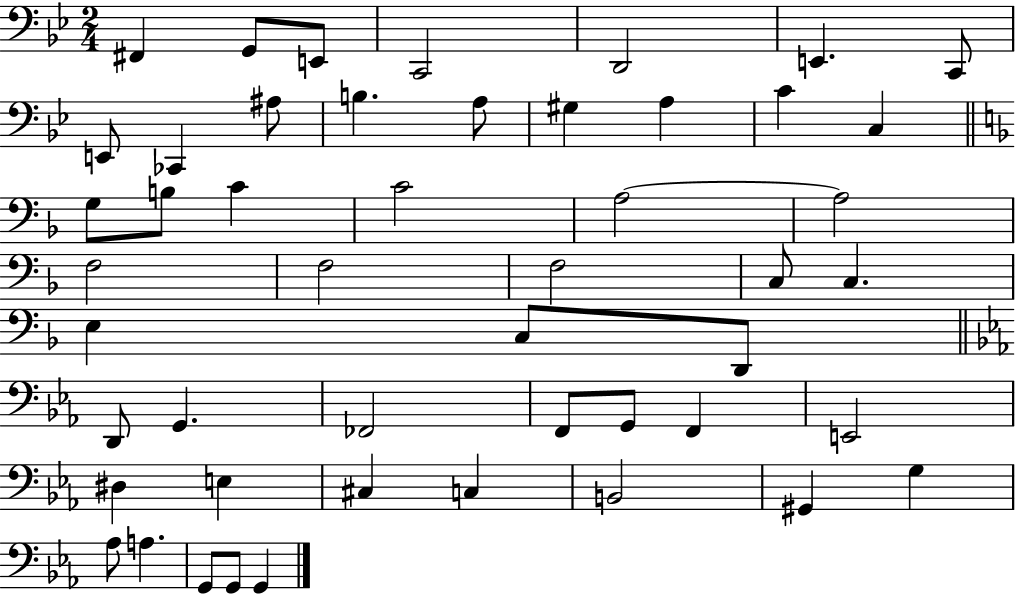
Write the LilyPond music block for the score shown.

{
  \clef bass
  \numericTimeSignature
  \time 2/4
  \key bes \major
  fis,4 g,8 e,8 | c,2 | d,2 | e,4. c,8 | \break e,8 ces,4 ais8 | b4. a8 | gis4 a4 | c'4 c4 | \break \bar "||" \break \key d \minor g8 b8 c'4 | c'2 | a2~ | a2 | \break f2 | f2 | f2 | c8 c4. | \break e4 c8 d,8 | \bar "||" \break \key c \minor d,8 g,4. | fes,2 | f,8 g,8 f,4 | e,2 | \break dis4 e4 | cis4 c4 | b,2 | gis,4 g4 | \break aes8 a4. | g,8 g,8 g,4 | \bar "|."
}